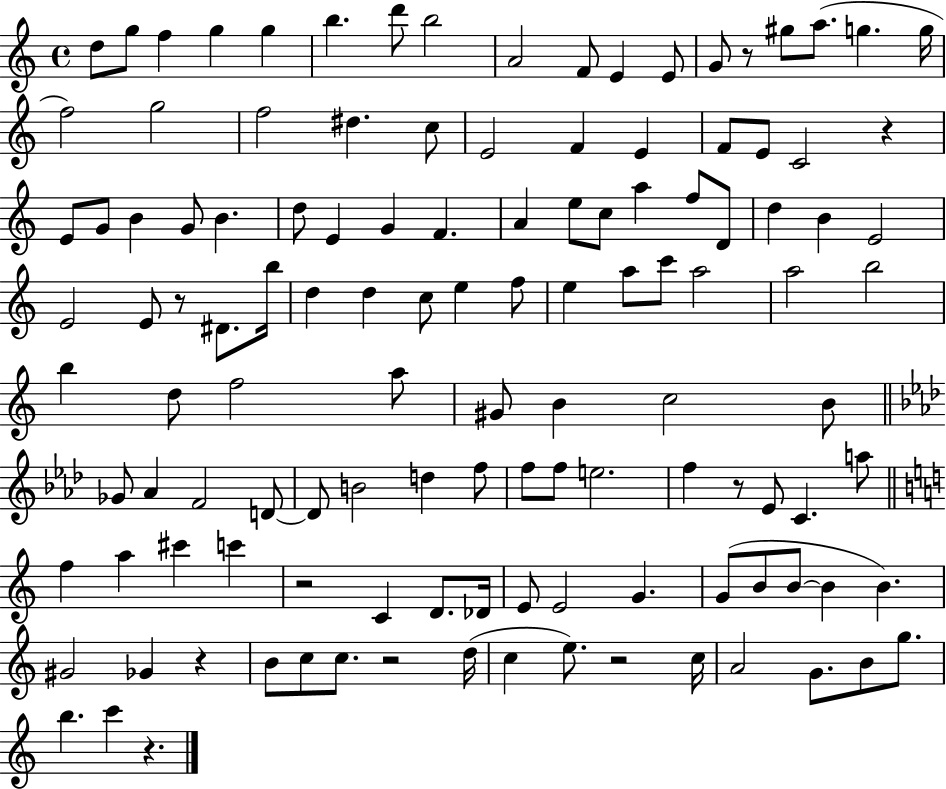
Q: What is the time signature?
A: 4/4